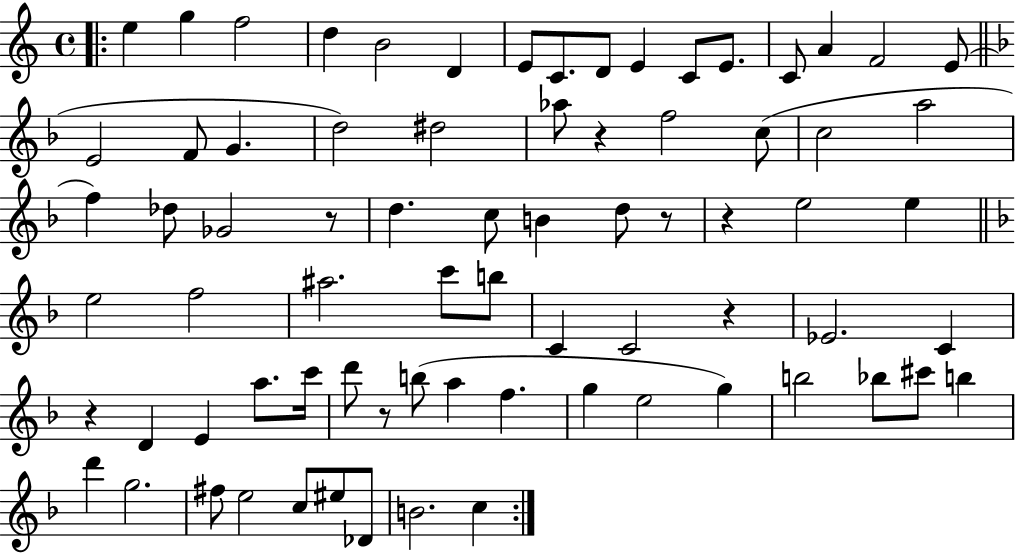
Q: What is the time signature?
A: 4/4